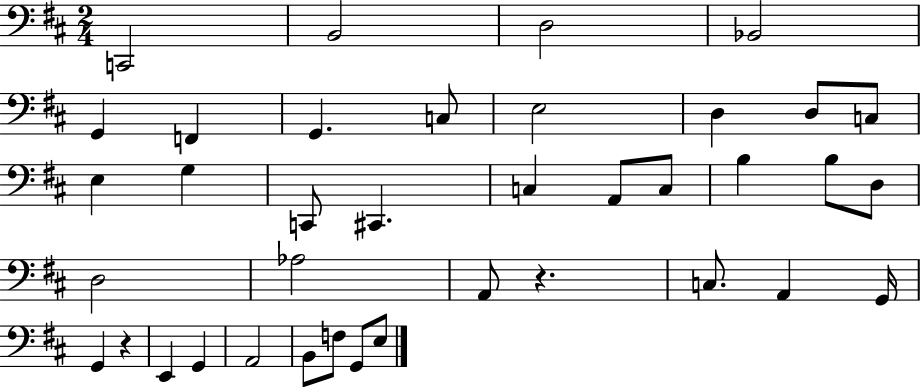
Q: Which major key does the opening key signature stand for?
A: D major